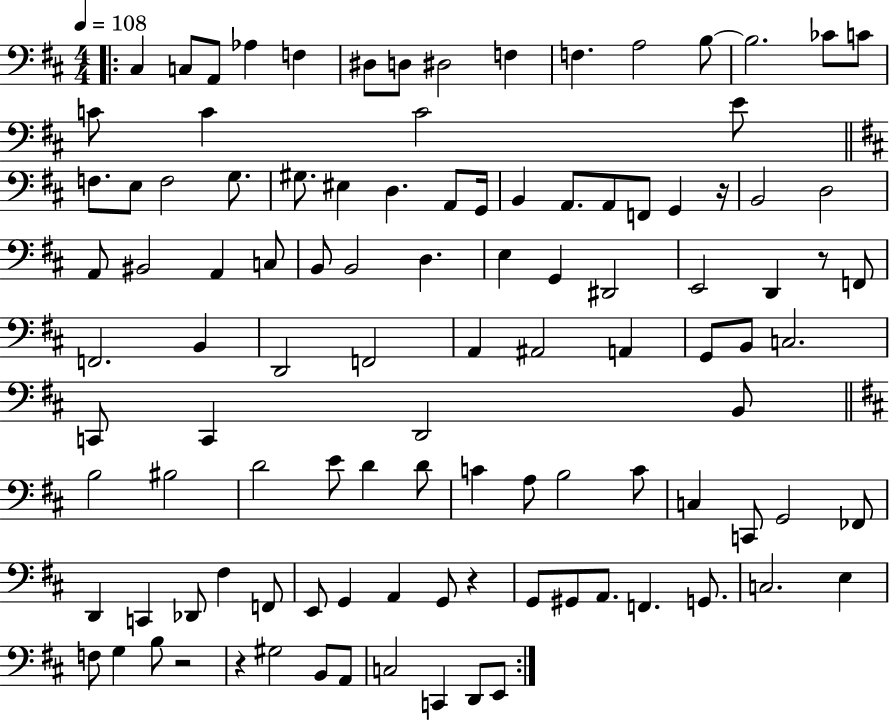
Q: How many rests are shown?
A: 5